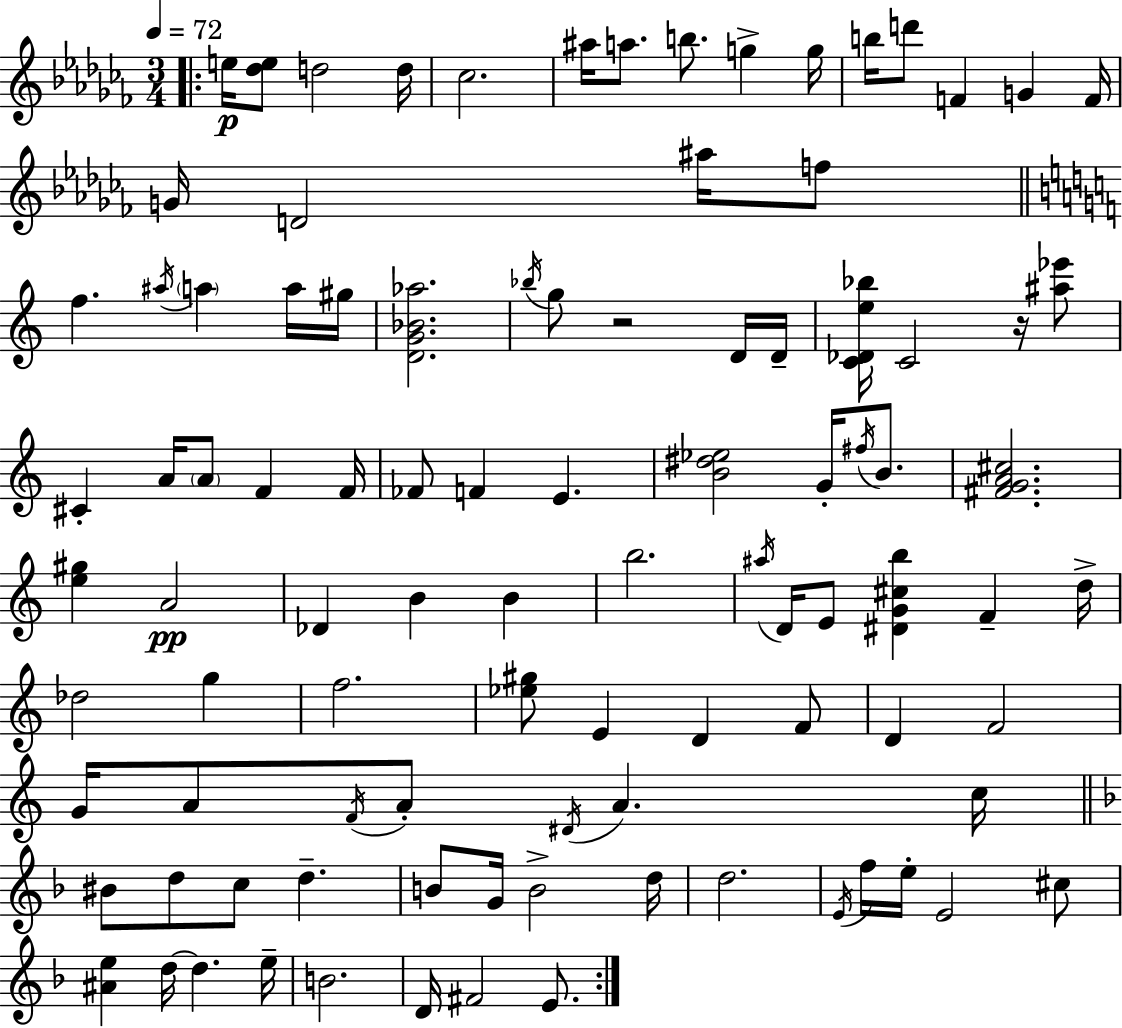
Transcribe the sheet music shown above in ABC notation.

X:1
T:
M:3/4
L:1/8
Q:1/4=72
K:Abm
|: !p!=e/2 [d=e] =d4 =d/2 | c6 | ^a/2 =a3/2 =b3/2 !accent!=g2 =g/2 | =b/2 =d' =F2 =G2 =F/2 |
=G/2 =D4 ^a/2 =f ||
K:C
f3 {/^a/2} =a2 =a/2 ^g/2 | [DG_B_a]6 | {/_b/2} g z4 D/2 !tenuto!D/2 | [C_De_b]/2 C4 z/2 [^a_e'] |
.^C2 A/2 A F2 F/2 | _F =F2 E3 | [B^d_e]4 .G/2 {/^f/2} B3/2 | [^FGA^c]6 |
[e^g]2 !pp!A4 | _D2 B2 B2 | b6 | {/^a/2} D/2 E [^DG^cb]2 !tenuto!F2 !accent!=d/2 |
_d4 g2 | f6 | [_e^g] =E2 D2 F | D2 F4 |
G/2 A {/F/2} .A {/^D/2} A3 c/2 ||
K:Dm
^B d c !tenuto!d3 | =B G/2 !accent!=B4 d/2 | d6 | {/E/2} f/2 .e/2 E4 ^c |
[^Ae]2 d/2- d3 !tenuto!e/2 | =B6 | D/2 ^F4 E3/2 :|